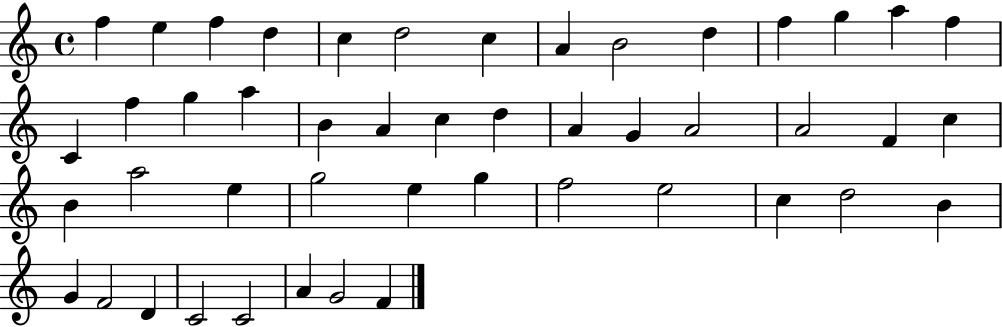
X:1
T:
M:C
L:1/8
K:C
f2 e2 f2 d2 | c2 d4 c2 | A2 B4 d2 | f2 g2 a2 f2 |
C2 f2 g2 a2 | B2 A2 c2 d2 | A2 G2 A4 | A4 F2 c2 |
B2 a4 e2 | g4 e2 g2 | f4 e4 | c2 d4 B2 |
G2 F4 D2 | C4 C4 | A2 G4 F2 |]